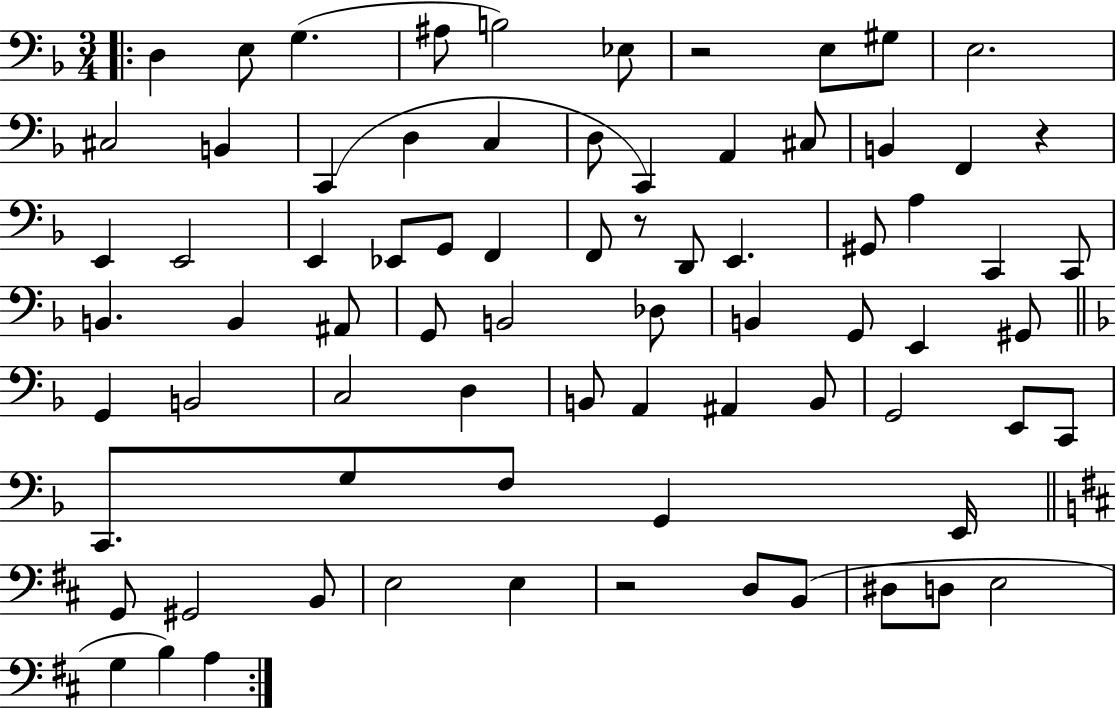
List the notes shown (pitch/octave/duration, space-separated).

D3/q E3/e G3/q. A#3/e B3/h Eb3/e R/h E3/e G#3/e E3/h. C#3/h B2/q C2/q D3/q C3/q D3/e C2/q A2/q C#3/e B2/q F2/q R/q E2/q E2/h E2/q Eb2/e G2/e F2/q F2/e R/e D2/e E2/q. G#2/e A3/q C2/q C2/e B2/q. B2/q A#2/e G2/e B2/h Db3/e B2/q G2/e E2/q G#2/e G2/q B2/h C3/h D3/q B2/e A2/q A#2/q B2/e G2/h E2/e C2/e C2/e. G3/e F3/e G2/q E2/s G2/e G#2/h B2/e E3/h E3/q R/h D3/e B2/e D#3/e D3/e E3/h G3/q B3/q A3/q